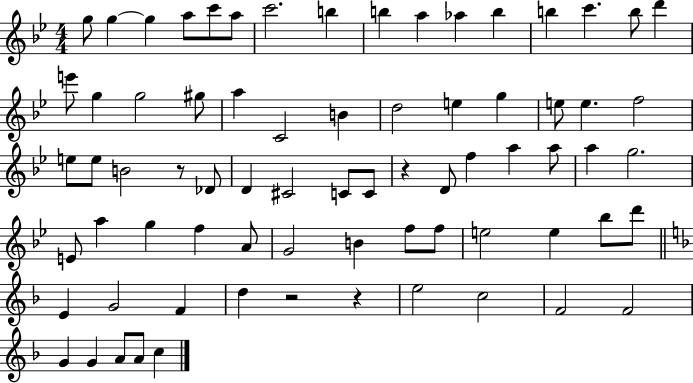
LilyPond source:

{
  \clef treble
  \numericTimeSignature
  \time 4/4
  \key bes \major
  g''8 g''4~ g''4 a''8 c'''8 a''8 | c'''2. b''4 | b''4 a''4 aes''4 b''4 | b''4 c'''4. b''8 d'''4 | \break e'''8 g''4 g''2 gis''8 | a''4 c'2 b'4 | d''2 e''4 g''4 | e''8 e''4. f''2 | \break e''8 e''8 b'2 r8 des'8 | d'4 cis'2 c'8 c'8 | r4 d'8 f''4 a''4 a''8 | a''4 g''2. | \break e'8 a''4 g''4 f''4 a'8 | g'2 b'4 f''8 f''8 | e''2 e''4 bes''8 d'''8 | \bar "||" \break \key f \major e'4 g'2 f'4 | d''4 r2 r4 | e''2 c''2 | f'2 f'2 | \break g'4 g'4 a'8 a'8 c''4 | \bar "|."
}